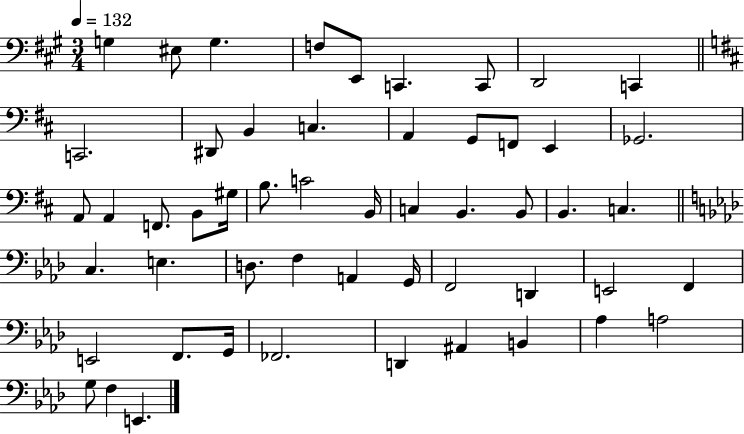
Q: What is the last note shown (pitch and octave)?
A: E2